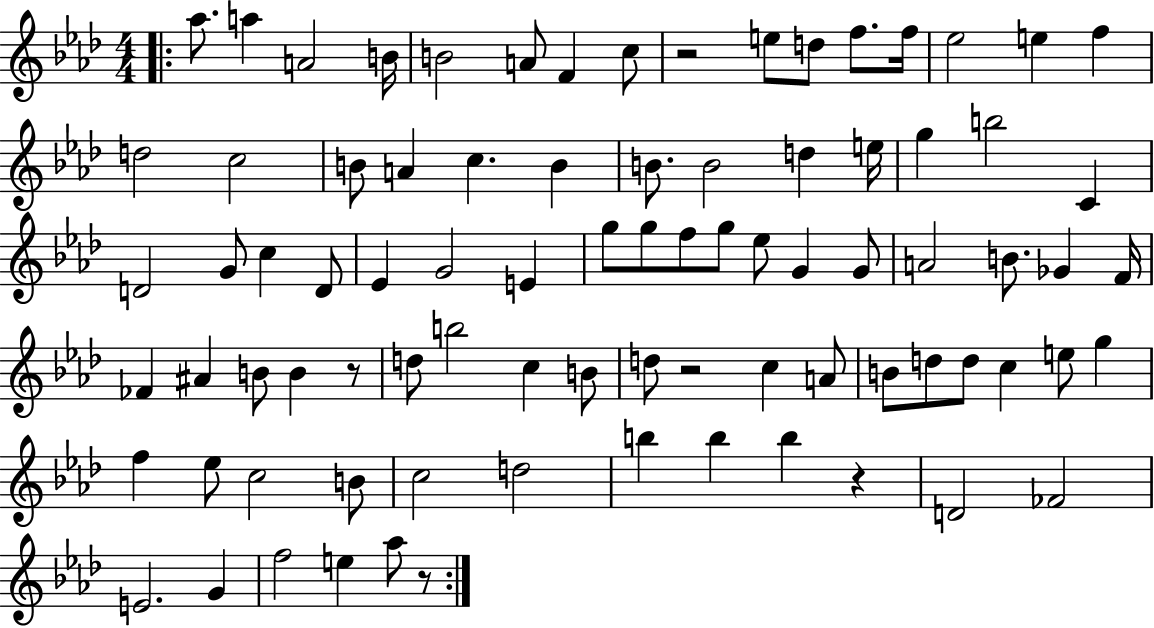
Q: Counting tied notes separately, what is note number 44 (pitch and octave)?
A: B4